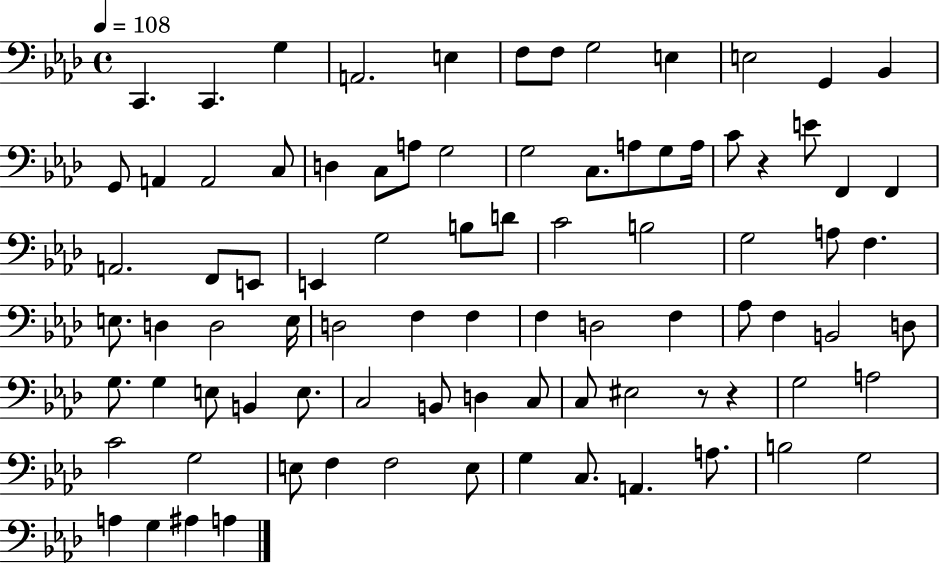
C2/q. C2/q. G3/q A2/h. E3/q F3/e F3/e G3/h E3/q E3/h G2/q Bb2/q G2/e A2/q A2/h C3/e D3/q C3/e A3/e G3/h G3/h C3/e. A3/e G3/e A3/s C4/e R/q E4/e F2/q F2/q A2/h. F2/e E2/e E2/q G3/h B3/e D4/e C4/h B3/h G3/h A3/e F3/q. E3/e. D3/q D3/h E3/s D3/h F3/q F3/q F3/q D3/h F3/q Ab3/e F3/q B2/h D3/e G3/e. G3/q E3/e B2/q E3/e. C3/h B2/e D3/q C3/e C3/e E#3/h R/e R/q G3/h A3/h C4/h G3/h E3/e F3/q F3/h E3/e G3/q C3/e. A2/q. A3/e. B3/h G3/h A3/q G3/q A#3/q A3/q